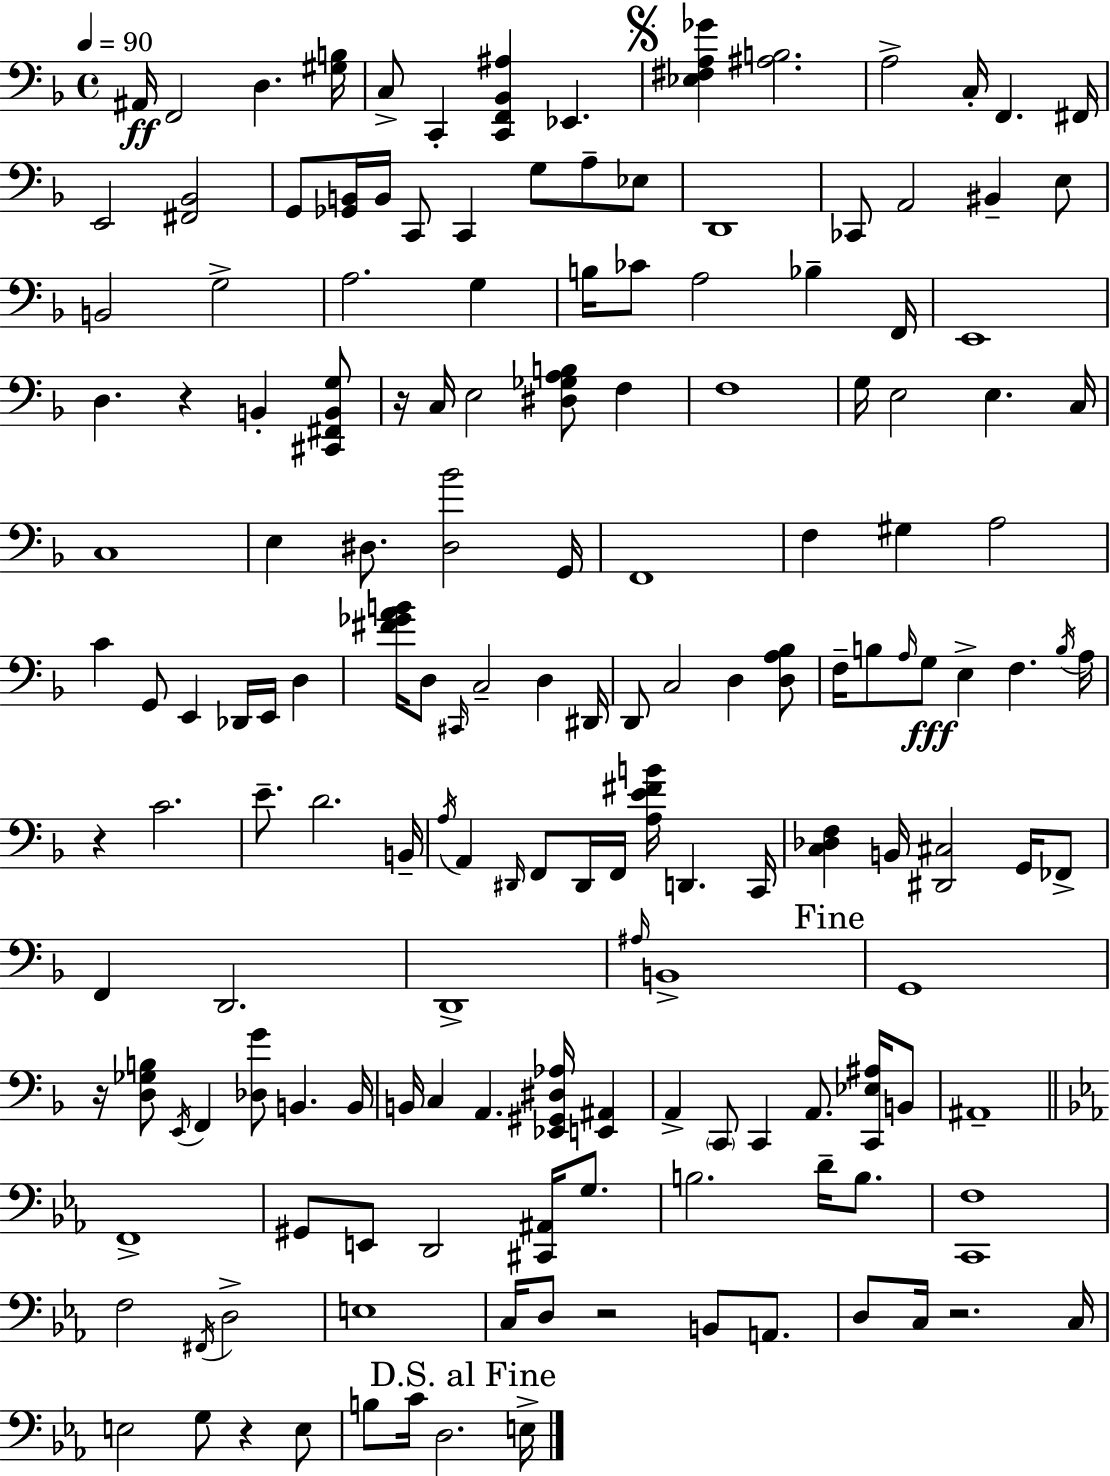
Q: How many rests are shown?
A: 7